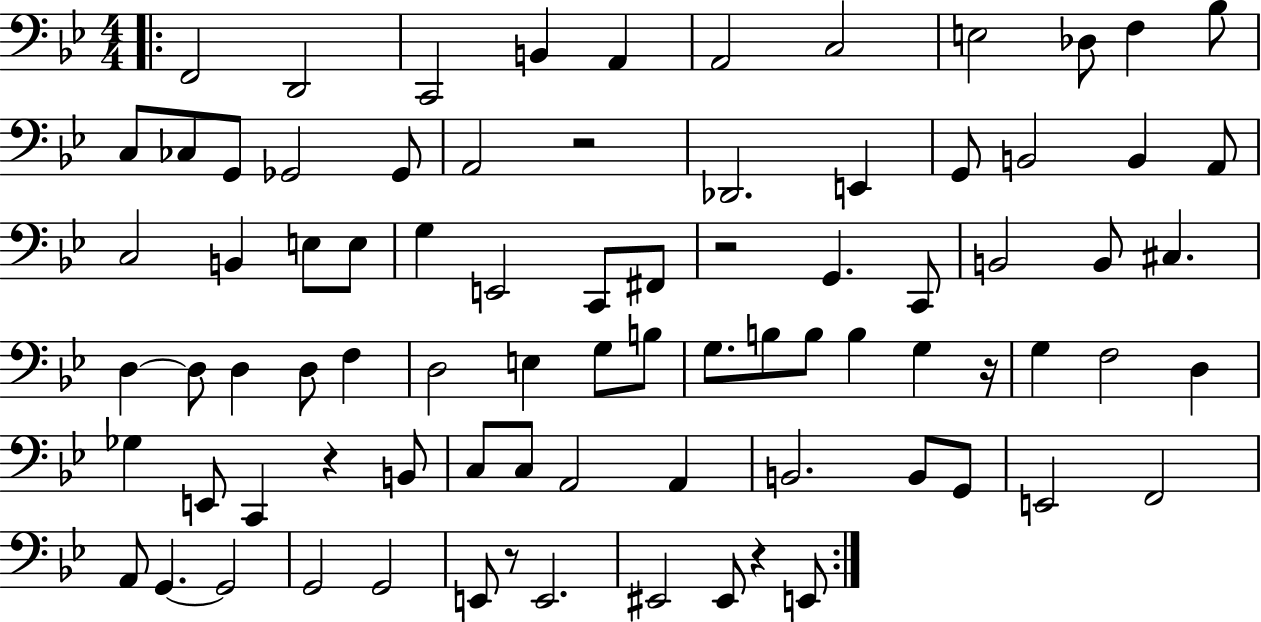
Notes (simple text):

F2/h D2/h C2/h B2/q A2/q A2/h C3/h E3/h Db3/e F3/q Bb3/e C3/e Cb3/e G2/e Gb2/h Gb2/e A2/h R/h Db2/h. E2/q G2/e B2/h B2/q A2/e C3/h B2/q E3/e E3/e G3/q E2/h C2/e F#2/e R/h G2/q. C2/e B2/h B2/e C#3/q. D3/q D3/e D3/q D3/e F3/q D3/h E3/q G3/e B3/e G3/e. B3/e B3/e B3/q G3/q R/s G3/q F3/h D3/q Gb3/q E2/e C2/q R/q B2/e C3/e C3/e A2/h A2/q B2/h. B2/e G2/e E2/h F2/h A2/e G2/q. G2/h G2/h G2/h E2/e R/e E2/h. E#2/h E#2/e R/q E2/e